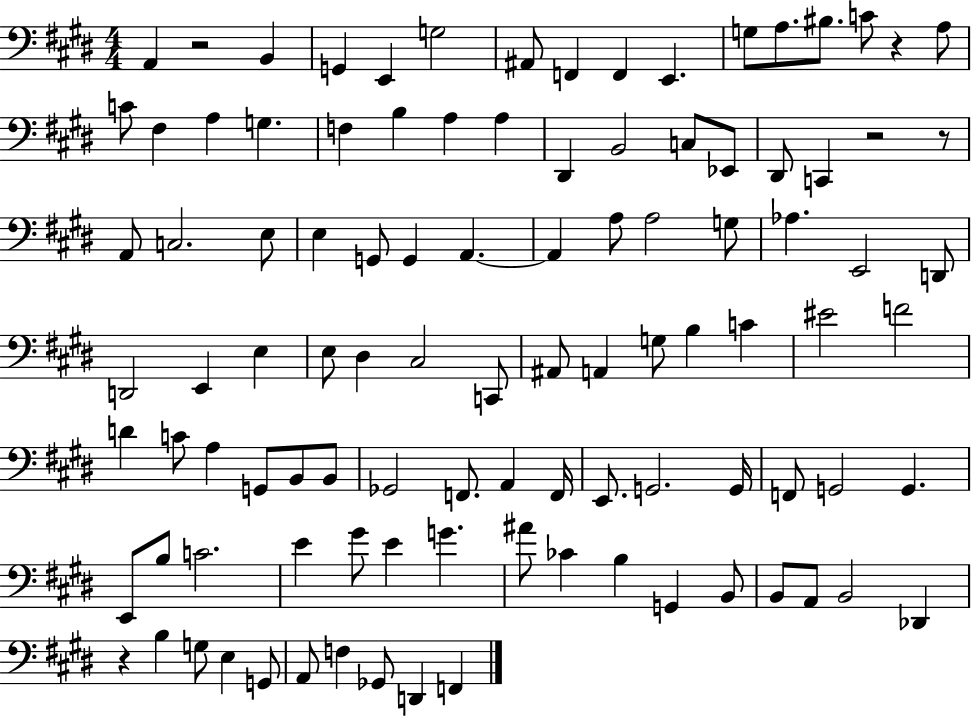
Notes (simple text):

A2/q R/h B2/q G2/q E2/q G3/h A#2/e F2/q F2/q E2/q. G3/e A3/e. B#3/e. C4/e R/q A3/e C4/e F#3/q A3/q G3/q. F3/q B3/q A3/q A3/q D#2/q B2/h C3/e Eb2/e D#2/e C2/q R/h R/e A2/e C3/h. E3/e E3/q G2/e G2/q A2/q. A2/q A3/e A3/h G3/e Ab3/q. E2/h D2/e D2/h E2/q E3/q E3/e D#3/q C#3/h C2/e A#2/e A2/q G3/e B3/q C4/q E#4/h F4/h D4/q C4/e A3/q G2/e B2/e B2/e Gb2/h F2/e. A2/q F2/s E2/e. G2/h. G2/s F2/e G2/h G2/q. E2/e B3/e C4/h. E4/q G#4/e E4/q G4/q. A#4/e Cb4/q B3/q G2/q B2/e B2/e A2/e B2/h Db2/q R/q B3/q G3/e E3/q G2/e A2/e F3/q Gb2/e D2/q F2/q